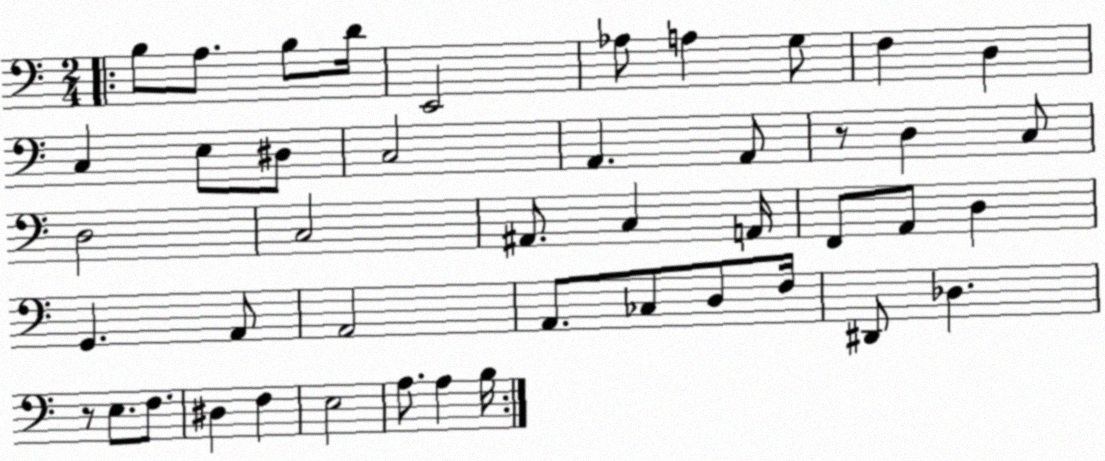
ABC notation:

X:1
T:
M:2/4
L:1/8
K:C clef=bass
|: B, A,3/2 B, D/2 | E,,4 | _A, =A,2 G, | F,2 D,2 |
C,2 E, ^D, | C,4 | A,,3 A,, | z D,2 C, |
D,4 | C,4 | ^A,,3/2 C,2 =A,,/2 | F,, A,, D,2 |
G,,3 A,, | A,,4 | A,,3/2 _C, D, F,/2 | ^D,, _D,3 |
z E,3/2 F,3/2 | ^D,2 F,2 | E,4 | A,3/2 A,2 B,/2 :|